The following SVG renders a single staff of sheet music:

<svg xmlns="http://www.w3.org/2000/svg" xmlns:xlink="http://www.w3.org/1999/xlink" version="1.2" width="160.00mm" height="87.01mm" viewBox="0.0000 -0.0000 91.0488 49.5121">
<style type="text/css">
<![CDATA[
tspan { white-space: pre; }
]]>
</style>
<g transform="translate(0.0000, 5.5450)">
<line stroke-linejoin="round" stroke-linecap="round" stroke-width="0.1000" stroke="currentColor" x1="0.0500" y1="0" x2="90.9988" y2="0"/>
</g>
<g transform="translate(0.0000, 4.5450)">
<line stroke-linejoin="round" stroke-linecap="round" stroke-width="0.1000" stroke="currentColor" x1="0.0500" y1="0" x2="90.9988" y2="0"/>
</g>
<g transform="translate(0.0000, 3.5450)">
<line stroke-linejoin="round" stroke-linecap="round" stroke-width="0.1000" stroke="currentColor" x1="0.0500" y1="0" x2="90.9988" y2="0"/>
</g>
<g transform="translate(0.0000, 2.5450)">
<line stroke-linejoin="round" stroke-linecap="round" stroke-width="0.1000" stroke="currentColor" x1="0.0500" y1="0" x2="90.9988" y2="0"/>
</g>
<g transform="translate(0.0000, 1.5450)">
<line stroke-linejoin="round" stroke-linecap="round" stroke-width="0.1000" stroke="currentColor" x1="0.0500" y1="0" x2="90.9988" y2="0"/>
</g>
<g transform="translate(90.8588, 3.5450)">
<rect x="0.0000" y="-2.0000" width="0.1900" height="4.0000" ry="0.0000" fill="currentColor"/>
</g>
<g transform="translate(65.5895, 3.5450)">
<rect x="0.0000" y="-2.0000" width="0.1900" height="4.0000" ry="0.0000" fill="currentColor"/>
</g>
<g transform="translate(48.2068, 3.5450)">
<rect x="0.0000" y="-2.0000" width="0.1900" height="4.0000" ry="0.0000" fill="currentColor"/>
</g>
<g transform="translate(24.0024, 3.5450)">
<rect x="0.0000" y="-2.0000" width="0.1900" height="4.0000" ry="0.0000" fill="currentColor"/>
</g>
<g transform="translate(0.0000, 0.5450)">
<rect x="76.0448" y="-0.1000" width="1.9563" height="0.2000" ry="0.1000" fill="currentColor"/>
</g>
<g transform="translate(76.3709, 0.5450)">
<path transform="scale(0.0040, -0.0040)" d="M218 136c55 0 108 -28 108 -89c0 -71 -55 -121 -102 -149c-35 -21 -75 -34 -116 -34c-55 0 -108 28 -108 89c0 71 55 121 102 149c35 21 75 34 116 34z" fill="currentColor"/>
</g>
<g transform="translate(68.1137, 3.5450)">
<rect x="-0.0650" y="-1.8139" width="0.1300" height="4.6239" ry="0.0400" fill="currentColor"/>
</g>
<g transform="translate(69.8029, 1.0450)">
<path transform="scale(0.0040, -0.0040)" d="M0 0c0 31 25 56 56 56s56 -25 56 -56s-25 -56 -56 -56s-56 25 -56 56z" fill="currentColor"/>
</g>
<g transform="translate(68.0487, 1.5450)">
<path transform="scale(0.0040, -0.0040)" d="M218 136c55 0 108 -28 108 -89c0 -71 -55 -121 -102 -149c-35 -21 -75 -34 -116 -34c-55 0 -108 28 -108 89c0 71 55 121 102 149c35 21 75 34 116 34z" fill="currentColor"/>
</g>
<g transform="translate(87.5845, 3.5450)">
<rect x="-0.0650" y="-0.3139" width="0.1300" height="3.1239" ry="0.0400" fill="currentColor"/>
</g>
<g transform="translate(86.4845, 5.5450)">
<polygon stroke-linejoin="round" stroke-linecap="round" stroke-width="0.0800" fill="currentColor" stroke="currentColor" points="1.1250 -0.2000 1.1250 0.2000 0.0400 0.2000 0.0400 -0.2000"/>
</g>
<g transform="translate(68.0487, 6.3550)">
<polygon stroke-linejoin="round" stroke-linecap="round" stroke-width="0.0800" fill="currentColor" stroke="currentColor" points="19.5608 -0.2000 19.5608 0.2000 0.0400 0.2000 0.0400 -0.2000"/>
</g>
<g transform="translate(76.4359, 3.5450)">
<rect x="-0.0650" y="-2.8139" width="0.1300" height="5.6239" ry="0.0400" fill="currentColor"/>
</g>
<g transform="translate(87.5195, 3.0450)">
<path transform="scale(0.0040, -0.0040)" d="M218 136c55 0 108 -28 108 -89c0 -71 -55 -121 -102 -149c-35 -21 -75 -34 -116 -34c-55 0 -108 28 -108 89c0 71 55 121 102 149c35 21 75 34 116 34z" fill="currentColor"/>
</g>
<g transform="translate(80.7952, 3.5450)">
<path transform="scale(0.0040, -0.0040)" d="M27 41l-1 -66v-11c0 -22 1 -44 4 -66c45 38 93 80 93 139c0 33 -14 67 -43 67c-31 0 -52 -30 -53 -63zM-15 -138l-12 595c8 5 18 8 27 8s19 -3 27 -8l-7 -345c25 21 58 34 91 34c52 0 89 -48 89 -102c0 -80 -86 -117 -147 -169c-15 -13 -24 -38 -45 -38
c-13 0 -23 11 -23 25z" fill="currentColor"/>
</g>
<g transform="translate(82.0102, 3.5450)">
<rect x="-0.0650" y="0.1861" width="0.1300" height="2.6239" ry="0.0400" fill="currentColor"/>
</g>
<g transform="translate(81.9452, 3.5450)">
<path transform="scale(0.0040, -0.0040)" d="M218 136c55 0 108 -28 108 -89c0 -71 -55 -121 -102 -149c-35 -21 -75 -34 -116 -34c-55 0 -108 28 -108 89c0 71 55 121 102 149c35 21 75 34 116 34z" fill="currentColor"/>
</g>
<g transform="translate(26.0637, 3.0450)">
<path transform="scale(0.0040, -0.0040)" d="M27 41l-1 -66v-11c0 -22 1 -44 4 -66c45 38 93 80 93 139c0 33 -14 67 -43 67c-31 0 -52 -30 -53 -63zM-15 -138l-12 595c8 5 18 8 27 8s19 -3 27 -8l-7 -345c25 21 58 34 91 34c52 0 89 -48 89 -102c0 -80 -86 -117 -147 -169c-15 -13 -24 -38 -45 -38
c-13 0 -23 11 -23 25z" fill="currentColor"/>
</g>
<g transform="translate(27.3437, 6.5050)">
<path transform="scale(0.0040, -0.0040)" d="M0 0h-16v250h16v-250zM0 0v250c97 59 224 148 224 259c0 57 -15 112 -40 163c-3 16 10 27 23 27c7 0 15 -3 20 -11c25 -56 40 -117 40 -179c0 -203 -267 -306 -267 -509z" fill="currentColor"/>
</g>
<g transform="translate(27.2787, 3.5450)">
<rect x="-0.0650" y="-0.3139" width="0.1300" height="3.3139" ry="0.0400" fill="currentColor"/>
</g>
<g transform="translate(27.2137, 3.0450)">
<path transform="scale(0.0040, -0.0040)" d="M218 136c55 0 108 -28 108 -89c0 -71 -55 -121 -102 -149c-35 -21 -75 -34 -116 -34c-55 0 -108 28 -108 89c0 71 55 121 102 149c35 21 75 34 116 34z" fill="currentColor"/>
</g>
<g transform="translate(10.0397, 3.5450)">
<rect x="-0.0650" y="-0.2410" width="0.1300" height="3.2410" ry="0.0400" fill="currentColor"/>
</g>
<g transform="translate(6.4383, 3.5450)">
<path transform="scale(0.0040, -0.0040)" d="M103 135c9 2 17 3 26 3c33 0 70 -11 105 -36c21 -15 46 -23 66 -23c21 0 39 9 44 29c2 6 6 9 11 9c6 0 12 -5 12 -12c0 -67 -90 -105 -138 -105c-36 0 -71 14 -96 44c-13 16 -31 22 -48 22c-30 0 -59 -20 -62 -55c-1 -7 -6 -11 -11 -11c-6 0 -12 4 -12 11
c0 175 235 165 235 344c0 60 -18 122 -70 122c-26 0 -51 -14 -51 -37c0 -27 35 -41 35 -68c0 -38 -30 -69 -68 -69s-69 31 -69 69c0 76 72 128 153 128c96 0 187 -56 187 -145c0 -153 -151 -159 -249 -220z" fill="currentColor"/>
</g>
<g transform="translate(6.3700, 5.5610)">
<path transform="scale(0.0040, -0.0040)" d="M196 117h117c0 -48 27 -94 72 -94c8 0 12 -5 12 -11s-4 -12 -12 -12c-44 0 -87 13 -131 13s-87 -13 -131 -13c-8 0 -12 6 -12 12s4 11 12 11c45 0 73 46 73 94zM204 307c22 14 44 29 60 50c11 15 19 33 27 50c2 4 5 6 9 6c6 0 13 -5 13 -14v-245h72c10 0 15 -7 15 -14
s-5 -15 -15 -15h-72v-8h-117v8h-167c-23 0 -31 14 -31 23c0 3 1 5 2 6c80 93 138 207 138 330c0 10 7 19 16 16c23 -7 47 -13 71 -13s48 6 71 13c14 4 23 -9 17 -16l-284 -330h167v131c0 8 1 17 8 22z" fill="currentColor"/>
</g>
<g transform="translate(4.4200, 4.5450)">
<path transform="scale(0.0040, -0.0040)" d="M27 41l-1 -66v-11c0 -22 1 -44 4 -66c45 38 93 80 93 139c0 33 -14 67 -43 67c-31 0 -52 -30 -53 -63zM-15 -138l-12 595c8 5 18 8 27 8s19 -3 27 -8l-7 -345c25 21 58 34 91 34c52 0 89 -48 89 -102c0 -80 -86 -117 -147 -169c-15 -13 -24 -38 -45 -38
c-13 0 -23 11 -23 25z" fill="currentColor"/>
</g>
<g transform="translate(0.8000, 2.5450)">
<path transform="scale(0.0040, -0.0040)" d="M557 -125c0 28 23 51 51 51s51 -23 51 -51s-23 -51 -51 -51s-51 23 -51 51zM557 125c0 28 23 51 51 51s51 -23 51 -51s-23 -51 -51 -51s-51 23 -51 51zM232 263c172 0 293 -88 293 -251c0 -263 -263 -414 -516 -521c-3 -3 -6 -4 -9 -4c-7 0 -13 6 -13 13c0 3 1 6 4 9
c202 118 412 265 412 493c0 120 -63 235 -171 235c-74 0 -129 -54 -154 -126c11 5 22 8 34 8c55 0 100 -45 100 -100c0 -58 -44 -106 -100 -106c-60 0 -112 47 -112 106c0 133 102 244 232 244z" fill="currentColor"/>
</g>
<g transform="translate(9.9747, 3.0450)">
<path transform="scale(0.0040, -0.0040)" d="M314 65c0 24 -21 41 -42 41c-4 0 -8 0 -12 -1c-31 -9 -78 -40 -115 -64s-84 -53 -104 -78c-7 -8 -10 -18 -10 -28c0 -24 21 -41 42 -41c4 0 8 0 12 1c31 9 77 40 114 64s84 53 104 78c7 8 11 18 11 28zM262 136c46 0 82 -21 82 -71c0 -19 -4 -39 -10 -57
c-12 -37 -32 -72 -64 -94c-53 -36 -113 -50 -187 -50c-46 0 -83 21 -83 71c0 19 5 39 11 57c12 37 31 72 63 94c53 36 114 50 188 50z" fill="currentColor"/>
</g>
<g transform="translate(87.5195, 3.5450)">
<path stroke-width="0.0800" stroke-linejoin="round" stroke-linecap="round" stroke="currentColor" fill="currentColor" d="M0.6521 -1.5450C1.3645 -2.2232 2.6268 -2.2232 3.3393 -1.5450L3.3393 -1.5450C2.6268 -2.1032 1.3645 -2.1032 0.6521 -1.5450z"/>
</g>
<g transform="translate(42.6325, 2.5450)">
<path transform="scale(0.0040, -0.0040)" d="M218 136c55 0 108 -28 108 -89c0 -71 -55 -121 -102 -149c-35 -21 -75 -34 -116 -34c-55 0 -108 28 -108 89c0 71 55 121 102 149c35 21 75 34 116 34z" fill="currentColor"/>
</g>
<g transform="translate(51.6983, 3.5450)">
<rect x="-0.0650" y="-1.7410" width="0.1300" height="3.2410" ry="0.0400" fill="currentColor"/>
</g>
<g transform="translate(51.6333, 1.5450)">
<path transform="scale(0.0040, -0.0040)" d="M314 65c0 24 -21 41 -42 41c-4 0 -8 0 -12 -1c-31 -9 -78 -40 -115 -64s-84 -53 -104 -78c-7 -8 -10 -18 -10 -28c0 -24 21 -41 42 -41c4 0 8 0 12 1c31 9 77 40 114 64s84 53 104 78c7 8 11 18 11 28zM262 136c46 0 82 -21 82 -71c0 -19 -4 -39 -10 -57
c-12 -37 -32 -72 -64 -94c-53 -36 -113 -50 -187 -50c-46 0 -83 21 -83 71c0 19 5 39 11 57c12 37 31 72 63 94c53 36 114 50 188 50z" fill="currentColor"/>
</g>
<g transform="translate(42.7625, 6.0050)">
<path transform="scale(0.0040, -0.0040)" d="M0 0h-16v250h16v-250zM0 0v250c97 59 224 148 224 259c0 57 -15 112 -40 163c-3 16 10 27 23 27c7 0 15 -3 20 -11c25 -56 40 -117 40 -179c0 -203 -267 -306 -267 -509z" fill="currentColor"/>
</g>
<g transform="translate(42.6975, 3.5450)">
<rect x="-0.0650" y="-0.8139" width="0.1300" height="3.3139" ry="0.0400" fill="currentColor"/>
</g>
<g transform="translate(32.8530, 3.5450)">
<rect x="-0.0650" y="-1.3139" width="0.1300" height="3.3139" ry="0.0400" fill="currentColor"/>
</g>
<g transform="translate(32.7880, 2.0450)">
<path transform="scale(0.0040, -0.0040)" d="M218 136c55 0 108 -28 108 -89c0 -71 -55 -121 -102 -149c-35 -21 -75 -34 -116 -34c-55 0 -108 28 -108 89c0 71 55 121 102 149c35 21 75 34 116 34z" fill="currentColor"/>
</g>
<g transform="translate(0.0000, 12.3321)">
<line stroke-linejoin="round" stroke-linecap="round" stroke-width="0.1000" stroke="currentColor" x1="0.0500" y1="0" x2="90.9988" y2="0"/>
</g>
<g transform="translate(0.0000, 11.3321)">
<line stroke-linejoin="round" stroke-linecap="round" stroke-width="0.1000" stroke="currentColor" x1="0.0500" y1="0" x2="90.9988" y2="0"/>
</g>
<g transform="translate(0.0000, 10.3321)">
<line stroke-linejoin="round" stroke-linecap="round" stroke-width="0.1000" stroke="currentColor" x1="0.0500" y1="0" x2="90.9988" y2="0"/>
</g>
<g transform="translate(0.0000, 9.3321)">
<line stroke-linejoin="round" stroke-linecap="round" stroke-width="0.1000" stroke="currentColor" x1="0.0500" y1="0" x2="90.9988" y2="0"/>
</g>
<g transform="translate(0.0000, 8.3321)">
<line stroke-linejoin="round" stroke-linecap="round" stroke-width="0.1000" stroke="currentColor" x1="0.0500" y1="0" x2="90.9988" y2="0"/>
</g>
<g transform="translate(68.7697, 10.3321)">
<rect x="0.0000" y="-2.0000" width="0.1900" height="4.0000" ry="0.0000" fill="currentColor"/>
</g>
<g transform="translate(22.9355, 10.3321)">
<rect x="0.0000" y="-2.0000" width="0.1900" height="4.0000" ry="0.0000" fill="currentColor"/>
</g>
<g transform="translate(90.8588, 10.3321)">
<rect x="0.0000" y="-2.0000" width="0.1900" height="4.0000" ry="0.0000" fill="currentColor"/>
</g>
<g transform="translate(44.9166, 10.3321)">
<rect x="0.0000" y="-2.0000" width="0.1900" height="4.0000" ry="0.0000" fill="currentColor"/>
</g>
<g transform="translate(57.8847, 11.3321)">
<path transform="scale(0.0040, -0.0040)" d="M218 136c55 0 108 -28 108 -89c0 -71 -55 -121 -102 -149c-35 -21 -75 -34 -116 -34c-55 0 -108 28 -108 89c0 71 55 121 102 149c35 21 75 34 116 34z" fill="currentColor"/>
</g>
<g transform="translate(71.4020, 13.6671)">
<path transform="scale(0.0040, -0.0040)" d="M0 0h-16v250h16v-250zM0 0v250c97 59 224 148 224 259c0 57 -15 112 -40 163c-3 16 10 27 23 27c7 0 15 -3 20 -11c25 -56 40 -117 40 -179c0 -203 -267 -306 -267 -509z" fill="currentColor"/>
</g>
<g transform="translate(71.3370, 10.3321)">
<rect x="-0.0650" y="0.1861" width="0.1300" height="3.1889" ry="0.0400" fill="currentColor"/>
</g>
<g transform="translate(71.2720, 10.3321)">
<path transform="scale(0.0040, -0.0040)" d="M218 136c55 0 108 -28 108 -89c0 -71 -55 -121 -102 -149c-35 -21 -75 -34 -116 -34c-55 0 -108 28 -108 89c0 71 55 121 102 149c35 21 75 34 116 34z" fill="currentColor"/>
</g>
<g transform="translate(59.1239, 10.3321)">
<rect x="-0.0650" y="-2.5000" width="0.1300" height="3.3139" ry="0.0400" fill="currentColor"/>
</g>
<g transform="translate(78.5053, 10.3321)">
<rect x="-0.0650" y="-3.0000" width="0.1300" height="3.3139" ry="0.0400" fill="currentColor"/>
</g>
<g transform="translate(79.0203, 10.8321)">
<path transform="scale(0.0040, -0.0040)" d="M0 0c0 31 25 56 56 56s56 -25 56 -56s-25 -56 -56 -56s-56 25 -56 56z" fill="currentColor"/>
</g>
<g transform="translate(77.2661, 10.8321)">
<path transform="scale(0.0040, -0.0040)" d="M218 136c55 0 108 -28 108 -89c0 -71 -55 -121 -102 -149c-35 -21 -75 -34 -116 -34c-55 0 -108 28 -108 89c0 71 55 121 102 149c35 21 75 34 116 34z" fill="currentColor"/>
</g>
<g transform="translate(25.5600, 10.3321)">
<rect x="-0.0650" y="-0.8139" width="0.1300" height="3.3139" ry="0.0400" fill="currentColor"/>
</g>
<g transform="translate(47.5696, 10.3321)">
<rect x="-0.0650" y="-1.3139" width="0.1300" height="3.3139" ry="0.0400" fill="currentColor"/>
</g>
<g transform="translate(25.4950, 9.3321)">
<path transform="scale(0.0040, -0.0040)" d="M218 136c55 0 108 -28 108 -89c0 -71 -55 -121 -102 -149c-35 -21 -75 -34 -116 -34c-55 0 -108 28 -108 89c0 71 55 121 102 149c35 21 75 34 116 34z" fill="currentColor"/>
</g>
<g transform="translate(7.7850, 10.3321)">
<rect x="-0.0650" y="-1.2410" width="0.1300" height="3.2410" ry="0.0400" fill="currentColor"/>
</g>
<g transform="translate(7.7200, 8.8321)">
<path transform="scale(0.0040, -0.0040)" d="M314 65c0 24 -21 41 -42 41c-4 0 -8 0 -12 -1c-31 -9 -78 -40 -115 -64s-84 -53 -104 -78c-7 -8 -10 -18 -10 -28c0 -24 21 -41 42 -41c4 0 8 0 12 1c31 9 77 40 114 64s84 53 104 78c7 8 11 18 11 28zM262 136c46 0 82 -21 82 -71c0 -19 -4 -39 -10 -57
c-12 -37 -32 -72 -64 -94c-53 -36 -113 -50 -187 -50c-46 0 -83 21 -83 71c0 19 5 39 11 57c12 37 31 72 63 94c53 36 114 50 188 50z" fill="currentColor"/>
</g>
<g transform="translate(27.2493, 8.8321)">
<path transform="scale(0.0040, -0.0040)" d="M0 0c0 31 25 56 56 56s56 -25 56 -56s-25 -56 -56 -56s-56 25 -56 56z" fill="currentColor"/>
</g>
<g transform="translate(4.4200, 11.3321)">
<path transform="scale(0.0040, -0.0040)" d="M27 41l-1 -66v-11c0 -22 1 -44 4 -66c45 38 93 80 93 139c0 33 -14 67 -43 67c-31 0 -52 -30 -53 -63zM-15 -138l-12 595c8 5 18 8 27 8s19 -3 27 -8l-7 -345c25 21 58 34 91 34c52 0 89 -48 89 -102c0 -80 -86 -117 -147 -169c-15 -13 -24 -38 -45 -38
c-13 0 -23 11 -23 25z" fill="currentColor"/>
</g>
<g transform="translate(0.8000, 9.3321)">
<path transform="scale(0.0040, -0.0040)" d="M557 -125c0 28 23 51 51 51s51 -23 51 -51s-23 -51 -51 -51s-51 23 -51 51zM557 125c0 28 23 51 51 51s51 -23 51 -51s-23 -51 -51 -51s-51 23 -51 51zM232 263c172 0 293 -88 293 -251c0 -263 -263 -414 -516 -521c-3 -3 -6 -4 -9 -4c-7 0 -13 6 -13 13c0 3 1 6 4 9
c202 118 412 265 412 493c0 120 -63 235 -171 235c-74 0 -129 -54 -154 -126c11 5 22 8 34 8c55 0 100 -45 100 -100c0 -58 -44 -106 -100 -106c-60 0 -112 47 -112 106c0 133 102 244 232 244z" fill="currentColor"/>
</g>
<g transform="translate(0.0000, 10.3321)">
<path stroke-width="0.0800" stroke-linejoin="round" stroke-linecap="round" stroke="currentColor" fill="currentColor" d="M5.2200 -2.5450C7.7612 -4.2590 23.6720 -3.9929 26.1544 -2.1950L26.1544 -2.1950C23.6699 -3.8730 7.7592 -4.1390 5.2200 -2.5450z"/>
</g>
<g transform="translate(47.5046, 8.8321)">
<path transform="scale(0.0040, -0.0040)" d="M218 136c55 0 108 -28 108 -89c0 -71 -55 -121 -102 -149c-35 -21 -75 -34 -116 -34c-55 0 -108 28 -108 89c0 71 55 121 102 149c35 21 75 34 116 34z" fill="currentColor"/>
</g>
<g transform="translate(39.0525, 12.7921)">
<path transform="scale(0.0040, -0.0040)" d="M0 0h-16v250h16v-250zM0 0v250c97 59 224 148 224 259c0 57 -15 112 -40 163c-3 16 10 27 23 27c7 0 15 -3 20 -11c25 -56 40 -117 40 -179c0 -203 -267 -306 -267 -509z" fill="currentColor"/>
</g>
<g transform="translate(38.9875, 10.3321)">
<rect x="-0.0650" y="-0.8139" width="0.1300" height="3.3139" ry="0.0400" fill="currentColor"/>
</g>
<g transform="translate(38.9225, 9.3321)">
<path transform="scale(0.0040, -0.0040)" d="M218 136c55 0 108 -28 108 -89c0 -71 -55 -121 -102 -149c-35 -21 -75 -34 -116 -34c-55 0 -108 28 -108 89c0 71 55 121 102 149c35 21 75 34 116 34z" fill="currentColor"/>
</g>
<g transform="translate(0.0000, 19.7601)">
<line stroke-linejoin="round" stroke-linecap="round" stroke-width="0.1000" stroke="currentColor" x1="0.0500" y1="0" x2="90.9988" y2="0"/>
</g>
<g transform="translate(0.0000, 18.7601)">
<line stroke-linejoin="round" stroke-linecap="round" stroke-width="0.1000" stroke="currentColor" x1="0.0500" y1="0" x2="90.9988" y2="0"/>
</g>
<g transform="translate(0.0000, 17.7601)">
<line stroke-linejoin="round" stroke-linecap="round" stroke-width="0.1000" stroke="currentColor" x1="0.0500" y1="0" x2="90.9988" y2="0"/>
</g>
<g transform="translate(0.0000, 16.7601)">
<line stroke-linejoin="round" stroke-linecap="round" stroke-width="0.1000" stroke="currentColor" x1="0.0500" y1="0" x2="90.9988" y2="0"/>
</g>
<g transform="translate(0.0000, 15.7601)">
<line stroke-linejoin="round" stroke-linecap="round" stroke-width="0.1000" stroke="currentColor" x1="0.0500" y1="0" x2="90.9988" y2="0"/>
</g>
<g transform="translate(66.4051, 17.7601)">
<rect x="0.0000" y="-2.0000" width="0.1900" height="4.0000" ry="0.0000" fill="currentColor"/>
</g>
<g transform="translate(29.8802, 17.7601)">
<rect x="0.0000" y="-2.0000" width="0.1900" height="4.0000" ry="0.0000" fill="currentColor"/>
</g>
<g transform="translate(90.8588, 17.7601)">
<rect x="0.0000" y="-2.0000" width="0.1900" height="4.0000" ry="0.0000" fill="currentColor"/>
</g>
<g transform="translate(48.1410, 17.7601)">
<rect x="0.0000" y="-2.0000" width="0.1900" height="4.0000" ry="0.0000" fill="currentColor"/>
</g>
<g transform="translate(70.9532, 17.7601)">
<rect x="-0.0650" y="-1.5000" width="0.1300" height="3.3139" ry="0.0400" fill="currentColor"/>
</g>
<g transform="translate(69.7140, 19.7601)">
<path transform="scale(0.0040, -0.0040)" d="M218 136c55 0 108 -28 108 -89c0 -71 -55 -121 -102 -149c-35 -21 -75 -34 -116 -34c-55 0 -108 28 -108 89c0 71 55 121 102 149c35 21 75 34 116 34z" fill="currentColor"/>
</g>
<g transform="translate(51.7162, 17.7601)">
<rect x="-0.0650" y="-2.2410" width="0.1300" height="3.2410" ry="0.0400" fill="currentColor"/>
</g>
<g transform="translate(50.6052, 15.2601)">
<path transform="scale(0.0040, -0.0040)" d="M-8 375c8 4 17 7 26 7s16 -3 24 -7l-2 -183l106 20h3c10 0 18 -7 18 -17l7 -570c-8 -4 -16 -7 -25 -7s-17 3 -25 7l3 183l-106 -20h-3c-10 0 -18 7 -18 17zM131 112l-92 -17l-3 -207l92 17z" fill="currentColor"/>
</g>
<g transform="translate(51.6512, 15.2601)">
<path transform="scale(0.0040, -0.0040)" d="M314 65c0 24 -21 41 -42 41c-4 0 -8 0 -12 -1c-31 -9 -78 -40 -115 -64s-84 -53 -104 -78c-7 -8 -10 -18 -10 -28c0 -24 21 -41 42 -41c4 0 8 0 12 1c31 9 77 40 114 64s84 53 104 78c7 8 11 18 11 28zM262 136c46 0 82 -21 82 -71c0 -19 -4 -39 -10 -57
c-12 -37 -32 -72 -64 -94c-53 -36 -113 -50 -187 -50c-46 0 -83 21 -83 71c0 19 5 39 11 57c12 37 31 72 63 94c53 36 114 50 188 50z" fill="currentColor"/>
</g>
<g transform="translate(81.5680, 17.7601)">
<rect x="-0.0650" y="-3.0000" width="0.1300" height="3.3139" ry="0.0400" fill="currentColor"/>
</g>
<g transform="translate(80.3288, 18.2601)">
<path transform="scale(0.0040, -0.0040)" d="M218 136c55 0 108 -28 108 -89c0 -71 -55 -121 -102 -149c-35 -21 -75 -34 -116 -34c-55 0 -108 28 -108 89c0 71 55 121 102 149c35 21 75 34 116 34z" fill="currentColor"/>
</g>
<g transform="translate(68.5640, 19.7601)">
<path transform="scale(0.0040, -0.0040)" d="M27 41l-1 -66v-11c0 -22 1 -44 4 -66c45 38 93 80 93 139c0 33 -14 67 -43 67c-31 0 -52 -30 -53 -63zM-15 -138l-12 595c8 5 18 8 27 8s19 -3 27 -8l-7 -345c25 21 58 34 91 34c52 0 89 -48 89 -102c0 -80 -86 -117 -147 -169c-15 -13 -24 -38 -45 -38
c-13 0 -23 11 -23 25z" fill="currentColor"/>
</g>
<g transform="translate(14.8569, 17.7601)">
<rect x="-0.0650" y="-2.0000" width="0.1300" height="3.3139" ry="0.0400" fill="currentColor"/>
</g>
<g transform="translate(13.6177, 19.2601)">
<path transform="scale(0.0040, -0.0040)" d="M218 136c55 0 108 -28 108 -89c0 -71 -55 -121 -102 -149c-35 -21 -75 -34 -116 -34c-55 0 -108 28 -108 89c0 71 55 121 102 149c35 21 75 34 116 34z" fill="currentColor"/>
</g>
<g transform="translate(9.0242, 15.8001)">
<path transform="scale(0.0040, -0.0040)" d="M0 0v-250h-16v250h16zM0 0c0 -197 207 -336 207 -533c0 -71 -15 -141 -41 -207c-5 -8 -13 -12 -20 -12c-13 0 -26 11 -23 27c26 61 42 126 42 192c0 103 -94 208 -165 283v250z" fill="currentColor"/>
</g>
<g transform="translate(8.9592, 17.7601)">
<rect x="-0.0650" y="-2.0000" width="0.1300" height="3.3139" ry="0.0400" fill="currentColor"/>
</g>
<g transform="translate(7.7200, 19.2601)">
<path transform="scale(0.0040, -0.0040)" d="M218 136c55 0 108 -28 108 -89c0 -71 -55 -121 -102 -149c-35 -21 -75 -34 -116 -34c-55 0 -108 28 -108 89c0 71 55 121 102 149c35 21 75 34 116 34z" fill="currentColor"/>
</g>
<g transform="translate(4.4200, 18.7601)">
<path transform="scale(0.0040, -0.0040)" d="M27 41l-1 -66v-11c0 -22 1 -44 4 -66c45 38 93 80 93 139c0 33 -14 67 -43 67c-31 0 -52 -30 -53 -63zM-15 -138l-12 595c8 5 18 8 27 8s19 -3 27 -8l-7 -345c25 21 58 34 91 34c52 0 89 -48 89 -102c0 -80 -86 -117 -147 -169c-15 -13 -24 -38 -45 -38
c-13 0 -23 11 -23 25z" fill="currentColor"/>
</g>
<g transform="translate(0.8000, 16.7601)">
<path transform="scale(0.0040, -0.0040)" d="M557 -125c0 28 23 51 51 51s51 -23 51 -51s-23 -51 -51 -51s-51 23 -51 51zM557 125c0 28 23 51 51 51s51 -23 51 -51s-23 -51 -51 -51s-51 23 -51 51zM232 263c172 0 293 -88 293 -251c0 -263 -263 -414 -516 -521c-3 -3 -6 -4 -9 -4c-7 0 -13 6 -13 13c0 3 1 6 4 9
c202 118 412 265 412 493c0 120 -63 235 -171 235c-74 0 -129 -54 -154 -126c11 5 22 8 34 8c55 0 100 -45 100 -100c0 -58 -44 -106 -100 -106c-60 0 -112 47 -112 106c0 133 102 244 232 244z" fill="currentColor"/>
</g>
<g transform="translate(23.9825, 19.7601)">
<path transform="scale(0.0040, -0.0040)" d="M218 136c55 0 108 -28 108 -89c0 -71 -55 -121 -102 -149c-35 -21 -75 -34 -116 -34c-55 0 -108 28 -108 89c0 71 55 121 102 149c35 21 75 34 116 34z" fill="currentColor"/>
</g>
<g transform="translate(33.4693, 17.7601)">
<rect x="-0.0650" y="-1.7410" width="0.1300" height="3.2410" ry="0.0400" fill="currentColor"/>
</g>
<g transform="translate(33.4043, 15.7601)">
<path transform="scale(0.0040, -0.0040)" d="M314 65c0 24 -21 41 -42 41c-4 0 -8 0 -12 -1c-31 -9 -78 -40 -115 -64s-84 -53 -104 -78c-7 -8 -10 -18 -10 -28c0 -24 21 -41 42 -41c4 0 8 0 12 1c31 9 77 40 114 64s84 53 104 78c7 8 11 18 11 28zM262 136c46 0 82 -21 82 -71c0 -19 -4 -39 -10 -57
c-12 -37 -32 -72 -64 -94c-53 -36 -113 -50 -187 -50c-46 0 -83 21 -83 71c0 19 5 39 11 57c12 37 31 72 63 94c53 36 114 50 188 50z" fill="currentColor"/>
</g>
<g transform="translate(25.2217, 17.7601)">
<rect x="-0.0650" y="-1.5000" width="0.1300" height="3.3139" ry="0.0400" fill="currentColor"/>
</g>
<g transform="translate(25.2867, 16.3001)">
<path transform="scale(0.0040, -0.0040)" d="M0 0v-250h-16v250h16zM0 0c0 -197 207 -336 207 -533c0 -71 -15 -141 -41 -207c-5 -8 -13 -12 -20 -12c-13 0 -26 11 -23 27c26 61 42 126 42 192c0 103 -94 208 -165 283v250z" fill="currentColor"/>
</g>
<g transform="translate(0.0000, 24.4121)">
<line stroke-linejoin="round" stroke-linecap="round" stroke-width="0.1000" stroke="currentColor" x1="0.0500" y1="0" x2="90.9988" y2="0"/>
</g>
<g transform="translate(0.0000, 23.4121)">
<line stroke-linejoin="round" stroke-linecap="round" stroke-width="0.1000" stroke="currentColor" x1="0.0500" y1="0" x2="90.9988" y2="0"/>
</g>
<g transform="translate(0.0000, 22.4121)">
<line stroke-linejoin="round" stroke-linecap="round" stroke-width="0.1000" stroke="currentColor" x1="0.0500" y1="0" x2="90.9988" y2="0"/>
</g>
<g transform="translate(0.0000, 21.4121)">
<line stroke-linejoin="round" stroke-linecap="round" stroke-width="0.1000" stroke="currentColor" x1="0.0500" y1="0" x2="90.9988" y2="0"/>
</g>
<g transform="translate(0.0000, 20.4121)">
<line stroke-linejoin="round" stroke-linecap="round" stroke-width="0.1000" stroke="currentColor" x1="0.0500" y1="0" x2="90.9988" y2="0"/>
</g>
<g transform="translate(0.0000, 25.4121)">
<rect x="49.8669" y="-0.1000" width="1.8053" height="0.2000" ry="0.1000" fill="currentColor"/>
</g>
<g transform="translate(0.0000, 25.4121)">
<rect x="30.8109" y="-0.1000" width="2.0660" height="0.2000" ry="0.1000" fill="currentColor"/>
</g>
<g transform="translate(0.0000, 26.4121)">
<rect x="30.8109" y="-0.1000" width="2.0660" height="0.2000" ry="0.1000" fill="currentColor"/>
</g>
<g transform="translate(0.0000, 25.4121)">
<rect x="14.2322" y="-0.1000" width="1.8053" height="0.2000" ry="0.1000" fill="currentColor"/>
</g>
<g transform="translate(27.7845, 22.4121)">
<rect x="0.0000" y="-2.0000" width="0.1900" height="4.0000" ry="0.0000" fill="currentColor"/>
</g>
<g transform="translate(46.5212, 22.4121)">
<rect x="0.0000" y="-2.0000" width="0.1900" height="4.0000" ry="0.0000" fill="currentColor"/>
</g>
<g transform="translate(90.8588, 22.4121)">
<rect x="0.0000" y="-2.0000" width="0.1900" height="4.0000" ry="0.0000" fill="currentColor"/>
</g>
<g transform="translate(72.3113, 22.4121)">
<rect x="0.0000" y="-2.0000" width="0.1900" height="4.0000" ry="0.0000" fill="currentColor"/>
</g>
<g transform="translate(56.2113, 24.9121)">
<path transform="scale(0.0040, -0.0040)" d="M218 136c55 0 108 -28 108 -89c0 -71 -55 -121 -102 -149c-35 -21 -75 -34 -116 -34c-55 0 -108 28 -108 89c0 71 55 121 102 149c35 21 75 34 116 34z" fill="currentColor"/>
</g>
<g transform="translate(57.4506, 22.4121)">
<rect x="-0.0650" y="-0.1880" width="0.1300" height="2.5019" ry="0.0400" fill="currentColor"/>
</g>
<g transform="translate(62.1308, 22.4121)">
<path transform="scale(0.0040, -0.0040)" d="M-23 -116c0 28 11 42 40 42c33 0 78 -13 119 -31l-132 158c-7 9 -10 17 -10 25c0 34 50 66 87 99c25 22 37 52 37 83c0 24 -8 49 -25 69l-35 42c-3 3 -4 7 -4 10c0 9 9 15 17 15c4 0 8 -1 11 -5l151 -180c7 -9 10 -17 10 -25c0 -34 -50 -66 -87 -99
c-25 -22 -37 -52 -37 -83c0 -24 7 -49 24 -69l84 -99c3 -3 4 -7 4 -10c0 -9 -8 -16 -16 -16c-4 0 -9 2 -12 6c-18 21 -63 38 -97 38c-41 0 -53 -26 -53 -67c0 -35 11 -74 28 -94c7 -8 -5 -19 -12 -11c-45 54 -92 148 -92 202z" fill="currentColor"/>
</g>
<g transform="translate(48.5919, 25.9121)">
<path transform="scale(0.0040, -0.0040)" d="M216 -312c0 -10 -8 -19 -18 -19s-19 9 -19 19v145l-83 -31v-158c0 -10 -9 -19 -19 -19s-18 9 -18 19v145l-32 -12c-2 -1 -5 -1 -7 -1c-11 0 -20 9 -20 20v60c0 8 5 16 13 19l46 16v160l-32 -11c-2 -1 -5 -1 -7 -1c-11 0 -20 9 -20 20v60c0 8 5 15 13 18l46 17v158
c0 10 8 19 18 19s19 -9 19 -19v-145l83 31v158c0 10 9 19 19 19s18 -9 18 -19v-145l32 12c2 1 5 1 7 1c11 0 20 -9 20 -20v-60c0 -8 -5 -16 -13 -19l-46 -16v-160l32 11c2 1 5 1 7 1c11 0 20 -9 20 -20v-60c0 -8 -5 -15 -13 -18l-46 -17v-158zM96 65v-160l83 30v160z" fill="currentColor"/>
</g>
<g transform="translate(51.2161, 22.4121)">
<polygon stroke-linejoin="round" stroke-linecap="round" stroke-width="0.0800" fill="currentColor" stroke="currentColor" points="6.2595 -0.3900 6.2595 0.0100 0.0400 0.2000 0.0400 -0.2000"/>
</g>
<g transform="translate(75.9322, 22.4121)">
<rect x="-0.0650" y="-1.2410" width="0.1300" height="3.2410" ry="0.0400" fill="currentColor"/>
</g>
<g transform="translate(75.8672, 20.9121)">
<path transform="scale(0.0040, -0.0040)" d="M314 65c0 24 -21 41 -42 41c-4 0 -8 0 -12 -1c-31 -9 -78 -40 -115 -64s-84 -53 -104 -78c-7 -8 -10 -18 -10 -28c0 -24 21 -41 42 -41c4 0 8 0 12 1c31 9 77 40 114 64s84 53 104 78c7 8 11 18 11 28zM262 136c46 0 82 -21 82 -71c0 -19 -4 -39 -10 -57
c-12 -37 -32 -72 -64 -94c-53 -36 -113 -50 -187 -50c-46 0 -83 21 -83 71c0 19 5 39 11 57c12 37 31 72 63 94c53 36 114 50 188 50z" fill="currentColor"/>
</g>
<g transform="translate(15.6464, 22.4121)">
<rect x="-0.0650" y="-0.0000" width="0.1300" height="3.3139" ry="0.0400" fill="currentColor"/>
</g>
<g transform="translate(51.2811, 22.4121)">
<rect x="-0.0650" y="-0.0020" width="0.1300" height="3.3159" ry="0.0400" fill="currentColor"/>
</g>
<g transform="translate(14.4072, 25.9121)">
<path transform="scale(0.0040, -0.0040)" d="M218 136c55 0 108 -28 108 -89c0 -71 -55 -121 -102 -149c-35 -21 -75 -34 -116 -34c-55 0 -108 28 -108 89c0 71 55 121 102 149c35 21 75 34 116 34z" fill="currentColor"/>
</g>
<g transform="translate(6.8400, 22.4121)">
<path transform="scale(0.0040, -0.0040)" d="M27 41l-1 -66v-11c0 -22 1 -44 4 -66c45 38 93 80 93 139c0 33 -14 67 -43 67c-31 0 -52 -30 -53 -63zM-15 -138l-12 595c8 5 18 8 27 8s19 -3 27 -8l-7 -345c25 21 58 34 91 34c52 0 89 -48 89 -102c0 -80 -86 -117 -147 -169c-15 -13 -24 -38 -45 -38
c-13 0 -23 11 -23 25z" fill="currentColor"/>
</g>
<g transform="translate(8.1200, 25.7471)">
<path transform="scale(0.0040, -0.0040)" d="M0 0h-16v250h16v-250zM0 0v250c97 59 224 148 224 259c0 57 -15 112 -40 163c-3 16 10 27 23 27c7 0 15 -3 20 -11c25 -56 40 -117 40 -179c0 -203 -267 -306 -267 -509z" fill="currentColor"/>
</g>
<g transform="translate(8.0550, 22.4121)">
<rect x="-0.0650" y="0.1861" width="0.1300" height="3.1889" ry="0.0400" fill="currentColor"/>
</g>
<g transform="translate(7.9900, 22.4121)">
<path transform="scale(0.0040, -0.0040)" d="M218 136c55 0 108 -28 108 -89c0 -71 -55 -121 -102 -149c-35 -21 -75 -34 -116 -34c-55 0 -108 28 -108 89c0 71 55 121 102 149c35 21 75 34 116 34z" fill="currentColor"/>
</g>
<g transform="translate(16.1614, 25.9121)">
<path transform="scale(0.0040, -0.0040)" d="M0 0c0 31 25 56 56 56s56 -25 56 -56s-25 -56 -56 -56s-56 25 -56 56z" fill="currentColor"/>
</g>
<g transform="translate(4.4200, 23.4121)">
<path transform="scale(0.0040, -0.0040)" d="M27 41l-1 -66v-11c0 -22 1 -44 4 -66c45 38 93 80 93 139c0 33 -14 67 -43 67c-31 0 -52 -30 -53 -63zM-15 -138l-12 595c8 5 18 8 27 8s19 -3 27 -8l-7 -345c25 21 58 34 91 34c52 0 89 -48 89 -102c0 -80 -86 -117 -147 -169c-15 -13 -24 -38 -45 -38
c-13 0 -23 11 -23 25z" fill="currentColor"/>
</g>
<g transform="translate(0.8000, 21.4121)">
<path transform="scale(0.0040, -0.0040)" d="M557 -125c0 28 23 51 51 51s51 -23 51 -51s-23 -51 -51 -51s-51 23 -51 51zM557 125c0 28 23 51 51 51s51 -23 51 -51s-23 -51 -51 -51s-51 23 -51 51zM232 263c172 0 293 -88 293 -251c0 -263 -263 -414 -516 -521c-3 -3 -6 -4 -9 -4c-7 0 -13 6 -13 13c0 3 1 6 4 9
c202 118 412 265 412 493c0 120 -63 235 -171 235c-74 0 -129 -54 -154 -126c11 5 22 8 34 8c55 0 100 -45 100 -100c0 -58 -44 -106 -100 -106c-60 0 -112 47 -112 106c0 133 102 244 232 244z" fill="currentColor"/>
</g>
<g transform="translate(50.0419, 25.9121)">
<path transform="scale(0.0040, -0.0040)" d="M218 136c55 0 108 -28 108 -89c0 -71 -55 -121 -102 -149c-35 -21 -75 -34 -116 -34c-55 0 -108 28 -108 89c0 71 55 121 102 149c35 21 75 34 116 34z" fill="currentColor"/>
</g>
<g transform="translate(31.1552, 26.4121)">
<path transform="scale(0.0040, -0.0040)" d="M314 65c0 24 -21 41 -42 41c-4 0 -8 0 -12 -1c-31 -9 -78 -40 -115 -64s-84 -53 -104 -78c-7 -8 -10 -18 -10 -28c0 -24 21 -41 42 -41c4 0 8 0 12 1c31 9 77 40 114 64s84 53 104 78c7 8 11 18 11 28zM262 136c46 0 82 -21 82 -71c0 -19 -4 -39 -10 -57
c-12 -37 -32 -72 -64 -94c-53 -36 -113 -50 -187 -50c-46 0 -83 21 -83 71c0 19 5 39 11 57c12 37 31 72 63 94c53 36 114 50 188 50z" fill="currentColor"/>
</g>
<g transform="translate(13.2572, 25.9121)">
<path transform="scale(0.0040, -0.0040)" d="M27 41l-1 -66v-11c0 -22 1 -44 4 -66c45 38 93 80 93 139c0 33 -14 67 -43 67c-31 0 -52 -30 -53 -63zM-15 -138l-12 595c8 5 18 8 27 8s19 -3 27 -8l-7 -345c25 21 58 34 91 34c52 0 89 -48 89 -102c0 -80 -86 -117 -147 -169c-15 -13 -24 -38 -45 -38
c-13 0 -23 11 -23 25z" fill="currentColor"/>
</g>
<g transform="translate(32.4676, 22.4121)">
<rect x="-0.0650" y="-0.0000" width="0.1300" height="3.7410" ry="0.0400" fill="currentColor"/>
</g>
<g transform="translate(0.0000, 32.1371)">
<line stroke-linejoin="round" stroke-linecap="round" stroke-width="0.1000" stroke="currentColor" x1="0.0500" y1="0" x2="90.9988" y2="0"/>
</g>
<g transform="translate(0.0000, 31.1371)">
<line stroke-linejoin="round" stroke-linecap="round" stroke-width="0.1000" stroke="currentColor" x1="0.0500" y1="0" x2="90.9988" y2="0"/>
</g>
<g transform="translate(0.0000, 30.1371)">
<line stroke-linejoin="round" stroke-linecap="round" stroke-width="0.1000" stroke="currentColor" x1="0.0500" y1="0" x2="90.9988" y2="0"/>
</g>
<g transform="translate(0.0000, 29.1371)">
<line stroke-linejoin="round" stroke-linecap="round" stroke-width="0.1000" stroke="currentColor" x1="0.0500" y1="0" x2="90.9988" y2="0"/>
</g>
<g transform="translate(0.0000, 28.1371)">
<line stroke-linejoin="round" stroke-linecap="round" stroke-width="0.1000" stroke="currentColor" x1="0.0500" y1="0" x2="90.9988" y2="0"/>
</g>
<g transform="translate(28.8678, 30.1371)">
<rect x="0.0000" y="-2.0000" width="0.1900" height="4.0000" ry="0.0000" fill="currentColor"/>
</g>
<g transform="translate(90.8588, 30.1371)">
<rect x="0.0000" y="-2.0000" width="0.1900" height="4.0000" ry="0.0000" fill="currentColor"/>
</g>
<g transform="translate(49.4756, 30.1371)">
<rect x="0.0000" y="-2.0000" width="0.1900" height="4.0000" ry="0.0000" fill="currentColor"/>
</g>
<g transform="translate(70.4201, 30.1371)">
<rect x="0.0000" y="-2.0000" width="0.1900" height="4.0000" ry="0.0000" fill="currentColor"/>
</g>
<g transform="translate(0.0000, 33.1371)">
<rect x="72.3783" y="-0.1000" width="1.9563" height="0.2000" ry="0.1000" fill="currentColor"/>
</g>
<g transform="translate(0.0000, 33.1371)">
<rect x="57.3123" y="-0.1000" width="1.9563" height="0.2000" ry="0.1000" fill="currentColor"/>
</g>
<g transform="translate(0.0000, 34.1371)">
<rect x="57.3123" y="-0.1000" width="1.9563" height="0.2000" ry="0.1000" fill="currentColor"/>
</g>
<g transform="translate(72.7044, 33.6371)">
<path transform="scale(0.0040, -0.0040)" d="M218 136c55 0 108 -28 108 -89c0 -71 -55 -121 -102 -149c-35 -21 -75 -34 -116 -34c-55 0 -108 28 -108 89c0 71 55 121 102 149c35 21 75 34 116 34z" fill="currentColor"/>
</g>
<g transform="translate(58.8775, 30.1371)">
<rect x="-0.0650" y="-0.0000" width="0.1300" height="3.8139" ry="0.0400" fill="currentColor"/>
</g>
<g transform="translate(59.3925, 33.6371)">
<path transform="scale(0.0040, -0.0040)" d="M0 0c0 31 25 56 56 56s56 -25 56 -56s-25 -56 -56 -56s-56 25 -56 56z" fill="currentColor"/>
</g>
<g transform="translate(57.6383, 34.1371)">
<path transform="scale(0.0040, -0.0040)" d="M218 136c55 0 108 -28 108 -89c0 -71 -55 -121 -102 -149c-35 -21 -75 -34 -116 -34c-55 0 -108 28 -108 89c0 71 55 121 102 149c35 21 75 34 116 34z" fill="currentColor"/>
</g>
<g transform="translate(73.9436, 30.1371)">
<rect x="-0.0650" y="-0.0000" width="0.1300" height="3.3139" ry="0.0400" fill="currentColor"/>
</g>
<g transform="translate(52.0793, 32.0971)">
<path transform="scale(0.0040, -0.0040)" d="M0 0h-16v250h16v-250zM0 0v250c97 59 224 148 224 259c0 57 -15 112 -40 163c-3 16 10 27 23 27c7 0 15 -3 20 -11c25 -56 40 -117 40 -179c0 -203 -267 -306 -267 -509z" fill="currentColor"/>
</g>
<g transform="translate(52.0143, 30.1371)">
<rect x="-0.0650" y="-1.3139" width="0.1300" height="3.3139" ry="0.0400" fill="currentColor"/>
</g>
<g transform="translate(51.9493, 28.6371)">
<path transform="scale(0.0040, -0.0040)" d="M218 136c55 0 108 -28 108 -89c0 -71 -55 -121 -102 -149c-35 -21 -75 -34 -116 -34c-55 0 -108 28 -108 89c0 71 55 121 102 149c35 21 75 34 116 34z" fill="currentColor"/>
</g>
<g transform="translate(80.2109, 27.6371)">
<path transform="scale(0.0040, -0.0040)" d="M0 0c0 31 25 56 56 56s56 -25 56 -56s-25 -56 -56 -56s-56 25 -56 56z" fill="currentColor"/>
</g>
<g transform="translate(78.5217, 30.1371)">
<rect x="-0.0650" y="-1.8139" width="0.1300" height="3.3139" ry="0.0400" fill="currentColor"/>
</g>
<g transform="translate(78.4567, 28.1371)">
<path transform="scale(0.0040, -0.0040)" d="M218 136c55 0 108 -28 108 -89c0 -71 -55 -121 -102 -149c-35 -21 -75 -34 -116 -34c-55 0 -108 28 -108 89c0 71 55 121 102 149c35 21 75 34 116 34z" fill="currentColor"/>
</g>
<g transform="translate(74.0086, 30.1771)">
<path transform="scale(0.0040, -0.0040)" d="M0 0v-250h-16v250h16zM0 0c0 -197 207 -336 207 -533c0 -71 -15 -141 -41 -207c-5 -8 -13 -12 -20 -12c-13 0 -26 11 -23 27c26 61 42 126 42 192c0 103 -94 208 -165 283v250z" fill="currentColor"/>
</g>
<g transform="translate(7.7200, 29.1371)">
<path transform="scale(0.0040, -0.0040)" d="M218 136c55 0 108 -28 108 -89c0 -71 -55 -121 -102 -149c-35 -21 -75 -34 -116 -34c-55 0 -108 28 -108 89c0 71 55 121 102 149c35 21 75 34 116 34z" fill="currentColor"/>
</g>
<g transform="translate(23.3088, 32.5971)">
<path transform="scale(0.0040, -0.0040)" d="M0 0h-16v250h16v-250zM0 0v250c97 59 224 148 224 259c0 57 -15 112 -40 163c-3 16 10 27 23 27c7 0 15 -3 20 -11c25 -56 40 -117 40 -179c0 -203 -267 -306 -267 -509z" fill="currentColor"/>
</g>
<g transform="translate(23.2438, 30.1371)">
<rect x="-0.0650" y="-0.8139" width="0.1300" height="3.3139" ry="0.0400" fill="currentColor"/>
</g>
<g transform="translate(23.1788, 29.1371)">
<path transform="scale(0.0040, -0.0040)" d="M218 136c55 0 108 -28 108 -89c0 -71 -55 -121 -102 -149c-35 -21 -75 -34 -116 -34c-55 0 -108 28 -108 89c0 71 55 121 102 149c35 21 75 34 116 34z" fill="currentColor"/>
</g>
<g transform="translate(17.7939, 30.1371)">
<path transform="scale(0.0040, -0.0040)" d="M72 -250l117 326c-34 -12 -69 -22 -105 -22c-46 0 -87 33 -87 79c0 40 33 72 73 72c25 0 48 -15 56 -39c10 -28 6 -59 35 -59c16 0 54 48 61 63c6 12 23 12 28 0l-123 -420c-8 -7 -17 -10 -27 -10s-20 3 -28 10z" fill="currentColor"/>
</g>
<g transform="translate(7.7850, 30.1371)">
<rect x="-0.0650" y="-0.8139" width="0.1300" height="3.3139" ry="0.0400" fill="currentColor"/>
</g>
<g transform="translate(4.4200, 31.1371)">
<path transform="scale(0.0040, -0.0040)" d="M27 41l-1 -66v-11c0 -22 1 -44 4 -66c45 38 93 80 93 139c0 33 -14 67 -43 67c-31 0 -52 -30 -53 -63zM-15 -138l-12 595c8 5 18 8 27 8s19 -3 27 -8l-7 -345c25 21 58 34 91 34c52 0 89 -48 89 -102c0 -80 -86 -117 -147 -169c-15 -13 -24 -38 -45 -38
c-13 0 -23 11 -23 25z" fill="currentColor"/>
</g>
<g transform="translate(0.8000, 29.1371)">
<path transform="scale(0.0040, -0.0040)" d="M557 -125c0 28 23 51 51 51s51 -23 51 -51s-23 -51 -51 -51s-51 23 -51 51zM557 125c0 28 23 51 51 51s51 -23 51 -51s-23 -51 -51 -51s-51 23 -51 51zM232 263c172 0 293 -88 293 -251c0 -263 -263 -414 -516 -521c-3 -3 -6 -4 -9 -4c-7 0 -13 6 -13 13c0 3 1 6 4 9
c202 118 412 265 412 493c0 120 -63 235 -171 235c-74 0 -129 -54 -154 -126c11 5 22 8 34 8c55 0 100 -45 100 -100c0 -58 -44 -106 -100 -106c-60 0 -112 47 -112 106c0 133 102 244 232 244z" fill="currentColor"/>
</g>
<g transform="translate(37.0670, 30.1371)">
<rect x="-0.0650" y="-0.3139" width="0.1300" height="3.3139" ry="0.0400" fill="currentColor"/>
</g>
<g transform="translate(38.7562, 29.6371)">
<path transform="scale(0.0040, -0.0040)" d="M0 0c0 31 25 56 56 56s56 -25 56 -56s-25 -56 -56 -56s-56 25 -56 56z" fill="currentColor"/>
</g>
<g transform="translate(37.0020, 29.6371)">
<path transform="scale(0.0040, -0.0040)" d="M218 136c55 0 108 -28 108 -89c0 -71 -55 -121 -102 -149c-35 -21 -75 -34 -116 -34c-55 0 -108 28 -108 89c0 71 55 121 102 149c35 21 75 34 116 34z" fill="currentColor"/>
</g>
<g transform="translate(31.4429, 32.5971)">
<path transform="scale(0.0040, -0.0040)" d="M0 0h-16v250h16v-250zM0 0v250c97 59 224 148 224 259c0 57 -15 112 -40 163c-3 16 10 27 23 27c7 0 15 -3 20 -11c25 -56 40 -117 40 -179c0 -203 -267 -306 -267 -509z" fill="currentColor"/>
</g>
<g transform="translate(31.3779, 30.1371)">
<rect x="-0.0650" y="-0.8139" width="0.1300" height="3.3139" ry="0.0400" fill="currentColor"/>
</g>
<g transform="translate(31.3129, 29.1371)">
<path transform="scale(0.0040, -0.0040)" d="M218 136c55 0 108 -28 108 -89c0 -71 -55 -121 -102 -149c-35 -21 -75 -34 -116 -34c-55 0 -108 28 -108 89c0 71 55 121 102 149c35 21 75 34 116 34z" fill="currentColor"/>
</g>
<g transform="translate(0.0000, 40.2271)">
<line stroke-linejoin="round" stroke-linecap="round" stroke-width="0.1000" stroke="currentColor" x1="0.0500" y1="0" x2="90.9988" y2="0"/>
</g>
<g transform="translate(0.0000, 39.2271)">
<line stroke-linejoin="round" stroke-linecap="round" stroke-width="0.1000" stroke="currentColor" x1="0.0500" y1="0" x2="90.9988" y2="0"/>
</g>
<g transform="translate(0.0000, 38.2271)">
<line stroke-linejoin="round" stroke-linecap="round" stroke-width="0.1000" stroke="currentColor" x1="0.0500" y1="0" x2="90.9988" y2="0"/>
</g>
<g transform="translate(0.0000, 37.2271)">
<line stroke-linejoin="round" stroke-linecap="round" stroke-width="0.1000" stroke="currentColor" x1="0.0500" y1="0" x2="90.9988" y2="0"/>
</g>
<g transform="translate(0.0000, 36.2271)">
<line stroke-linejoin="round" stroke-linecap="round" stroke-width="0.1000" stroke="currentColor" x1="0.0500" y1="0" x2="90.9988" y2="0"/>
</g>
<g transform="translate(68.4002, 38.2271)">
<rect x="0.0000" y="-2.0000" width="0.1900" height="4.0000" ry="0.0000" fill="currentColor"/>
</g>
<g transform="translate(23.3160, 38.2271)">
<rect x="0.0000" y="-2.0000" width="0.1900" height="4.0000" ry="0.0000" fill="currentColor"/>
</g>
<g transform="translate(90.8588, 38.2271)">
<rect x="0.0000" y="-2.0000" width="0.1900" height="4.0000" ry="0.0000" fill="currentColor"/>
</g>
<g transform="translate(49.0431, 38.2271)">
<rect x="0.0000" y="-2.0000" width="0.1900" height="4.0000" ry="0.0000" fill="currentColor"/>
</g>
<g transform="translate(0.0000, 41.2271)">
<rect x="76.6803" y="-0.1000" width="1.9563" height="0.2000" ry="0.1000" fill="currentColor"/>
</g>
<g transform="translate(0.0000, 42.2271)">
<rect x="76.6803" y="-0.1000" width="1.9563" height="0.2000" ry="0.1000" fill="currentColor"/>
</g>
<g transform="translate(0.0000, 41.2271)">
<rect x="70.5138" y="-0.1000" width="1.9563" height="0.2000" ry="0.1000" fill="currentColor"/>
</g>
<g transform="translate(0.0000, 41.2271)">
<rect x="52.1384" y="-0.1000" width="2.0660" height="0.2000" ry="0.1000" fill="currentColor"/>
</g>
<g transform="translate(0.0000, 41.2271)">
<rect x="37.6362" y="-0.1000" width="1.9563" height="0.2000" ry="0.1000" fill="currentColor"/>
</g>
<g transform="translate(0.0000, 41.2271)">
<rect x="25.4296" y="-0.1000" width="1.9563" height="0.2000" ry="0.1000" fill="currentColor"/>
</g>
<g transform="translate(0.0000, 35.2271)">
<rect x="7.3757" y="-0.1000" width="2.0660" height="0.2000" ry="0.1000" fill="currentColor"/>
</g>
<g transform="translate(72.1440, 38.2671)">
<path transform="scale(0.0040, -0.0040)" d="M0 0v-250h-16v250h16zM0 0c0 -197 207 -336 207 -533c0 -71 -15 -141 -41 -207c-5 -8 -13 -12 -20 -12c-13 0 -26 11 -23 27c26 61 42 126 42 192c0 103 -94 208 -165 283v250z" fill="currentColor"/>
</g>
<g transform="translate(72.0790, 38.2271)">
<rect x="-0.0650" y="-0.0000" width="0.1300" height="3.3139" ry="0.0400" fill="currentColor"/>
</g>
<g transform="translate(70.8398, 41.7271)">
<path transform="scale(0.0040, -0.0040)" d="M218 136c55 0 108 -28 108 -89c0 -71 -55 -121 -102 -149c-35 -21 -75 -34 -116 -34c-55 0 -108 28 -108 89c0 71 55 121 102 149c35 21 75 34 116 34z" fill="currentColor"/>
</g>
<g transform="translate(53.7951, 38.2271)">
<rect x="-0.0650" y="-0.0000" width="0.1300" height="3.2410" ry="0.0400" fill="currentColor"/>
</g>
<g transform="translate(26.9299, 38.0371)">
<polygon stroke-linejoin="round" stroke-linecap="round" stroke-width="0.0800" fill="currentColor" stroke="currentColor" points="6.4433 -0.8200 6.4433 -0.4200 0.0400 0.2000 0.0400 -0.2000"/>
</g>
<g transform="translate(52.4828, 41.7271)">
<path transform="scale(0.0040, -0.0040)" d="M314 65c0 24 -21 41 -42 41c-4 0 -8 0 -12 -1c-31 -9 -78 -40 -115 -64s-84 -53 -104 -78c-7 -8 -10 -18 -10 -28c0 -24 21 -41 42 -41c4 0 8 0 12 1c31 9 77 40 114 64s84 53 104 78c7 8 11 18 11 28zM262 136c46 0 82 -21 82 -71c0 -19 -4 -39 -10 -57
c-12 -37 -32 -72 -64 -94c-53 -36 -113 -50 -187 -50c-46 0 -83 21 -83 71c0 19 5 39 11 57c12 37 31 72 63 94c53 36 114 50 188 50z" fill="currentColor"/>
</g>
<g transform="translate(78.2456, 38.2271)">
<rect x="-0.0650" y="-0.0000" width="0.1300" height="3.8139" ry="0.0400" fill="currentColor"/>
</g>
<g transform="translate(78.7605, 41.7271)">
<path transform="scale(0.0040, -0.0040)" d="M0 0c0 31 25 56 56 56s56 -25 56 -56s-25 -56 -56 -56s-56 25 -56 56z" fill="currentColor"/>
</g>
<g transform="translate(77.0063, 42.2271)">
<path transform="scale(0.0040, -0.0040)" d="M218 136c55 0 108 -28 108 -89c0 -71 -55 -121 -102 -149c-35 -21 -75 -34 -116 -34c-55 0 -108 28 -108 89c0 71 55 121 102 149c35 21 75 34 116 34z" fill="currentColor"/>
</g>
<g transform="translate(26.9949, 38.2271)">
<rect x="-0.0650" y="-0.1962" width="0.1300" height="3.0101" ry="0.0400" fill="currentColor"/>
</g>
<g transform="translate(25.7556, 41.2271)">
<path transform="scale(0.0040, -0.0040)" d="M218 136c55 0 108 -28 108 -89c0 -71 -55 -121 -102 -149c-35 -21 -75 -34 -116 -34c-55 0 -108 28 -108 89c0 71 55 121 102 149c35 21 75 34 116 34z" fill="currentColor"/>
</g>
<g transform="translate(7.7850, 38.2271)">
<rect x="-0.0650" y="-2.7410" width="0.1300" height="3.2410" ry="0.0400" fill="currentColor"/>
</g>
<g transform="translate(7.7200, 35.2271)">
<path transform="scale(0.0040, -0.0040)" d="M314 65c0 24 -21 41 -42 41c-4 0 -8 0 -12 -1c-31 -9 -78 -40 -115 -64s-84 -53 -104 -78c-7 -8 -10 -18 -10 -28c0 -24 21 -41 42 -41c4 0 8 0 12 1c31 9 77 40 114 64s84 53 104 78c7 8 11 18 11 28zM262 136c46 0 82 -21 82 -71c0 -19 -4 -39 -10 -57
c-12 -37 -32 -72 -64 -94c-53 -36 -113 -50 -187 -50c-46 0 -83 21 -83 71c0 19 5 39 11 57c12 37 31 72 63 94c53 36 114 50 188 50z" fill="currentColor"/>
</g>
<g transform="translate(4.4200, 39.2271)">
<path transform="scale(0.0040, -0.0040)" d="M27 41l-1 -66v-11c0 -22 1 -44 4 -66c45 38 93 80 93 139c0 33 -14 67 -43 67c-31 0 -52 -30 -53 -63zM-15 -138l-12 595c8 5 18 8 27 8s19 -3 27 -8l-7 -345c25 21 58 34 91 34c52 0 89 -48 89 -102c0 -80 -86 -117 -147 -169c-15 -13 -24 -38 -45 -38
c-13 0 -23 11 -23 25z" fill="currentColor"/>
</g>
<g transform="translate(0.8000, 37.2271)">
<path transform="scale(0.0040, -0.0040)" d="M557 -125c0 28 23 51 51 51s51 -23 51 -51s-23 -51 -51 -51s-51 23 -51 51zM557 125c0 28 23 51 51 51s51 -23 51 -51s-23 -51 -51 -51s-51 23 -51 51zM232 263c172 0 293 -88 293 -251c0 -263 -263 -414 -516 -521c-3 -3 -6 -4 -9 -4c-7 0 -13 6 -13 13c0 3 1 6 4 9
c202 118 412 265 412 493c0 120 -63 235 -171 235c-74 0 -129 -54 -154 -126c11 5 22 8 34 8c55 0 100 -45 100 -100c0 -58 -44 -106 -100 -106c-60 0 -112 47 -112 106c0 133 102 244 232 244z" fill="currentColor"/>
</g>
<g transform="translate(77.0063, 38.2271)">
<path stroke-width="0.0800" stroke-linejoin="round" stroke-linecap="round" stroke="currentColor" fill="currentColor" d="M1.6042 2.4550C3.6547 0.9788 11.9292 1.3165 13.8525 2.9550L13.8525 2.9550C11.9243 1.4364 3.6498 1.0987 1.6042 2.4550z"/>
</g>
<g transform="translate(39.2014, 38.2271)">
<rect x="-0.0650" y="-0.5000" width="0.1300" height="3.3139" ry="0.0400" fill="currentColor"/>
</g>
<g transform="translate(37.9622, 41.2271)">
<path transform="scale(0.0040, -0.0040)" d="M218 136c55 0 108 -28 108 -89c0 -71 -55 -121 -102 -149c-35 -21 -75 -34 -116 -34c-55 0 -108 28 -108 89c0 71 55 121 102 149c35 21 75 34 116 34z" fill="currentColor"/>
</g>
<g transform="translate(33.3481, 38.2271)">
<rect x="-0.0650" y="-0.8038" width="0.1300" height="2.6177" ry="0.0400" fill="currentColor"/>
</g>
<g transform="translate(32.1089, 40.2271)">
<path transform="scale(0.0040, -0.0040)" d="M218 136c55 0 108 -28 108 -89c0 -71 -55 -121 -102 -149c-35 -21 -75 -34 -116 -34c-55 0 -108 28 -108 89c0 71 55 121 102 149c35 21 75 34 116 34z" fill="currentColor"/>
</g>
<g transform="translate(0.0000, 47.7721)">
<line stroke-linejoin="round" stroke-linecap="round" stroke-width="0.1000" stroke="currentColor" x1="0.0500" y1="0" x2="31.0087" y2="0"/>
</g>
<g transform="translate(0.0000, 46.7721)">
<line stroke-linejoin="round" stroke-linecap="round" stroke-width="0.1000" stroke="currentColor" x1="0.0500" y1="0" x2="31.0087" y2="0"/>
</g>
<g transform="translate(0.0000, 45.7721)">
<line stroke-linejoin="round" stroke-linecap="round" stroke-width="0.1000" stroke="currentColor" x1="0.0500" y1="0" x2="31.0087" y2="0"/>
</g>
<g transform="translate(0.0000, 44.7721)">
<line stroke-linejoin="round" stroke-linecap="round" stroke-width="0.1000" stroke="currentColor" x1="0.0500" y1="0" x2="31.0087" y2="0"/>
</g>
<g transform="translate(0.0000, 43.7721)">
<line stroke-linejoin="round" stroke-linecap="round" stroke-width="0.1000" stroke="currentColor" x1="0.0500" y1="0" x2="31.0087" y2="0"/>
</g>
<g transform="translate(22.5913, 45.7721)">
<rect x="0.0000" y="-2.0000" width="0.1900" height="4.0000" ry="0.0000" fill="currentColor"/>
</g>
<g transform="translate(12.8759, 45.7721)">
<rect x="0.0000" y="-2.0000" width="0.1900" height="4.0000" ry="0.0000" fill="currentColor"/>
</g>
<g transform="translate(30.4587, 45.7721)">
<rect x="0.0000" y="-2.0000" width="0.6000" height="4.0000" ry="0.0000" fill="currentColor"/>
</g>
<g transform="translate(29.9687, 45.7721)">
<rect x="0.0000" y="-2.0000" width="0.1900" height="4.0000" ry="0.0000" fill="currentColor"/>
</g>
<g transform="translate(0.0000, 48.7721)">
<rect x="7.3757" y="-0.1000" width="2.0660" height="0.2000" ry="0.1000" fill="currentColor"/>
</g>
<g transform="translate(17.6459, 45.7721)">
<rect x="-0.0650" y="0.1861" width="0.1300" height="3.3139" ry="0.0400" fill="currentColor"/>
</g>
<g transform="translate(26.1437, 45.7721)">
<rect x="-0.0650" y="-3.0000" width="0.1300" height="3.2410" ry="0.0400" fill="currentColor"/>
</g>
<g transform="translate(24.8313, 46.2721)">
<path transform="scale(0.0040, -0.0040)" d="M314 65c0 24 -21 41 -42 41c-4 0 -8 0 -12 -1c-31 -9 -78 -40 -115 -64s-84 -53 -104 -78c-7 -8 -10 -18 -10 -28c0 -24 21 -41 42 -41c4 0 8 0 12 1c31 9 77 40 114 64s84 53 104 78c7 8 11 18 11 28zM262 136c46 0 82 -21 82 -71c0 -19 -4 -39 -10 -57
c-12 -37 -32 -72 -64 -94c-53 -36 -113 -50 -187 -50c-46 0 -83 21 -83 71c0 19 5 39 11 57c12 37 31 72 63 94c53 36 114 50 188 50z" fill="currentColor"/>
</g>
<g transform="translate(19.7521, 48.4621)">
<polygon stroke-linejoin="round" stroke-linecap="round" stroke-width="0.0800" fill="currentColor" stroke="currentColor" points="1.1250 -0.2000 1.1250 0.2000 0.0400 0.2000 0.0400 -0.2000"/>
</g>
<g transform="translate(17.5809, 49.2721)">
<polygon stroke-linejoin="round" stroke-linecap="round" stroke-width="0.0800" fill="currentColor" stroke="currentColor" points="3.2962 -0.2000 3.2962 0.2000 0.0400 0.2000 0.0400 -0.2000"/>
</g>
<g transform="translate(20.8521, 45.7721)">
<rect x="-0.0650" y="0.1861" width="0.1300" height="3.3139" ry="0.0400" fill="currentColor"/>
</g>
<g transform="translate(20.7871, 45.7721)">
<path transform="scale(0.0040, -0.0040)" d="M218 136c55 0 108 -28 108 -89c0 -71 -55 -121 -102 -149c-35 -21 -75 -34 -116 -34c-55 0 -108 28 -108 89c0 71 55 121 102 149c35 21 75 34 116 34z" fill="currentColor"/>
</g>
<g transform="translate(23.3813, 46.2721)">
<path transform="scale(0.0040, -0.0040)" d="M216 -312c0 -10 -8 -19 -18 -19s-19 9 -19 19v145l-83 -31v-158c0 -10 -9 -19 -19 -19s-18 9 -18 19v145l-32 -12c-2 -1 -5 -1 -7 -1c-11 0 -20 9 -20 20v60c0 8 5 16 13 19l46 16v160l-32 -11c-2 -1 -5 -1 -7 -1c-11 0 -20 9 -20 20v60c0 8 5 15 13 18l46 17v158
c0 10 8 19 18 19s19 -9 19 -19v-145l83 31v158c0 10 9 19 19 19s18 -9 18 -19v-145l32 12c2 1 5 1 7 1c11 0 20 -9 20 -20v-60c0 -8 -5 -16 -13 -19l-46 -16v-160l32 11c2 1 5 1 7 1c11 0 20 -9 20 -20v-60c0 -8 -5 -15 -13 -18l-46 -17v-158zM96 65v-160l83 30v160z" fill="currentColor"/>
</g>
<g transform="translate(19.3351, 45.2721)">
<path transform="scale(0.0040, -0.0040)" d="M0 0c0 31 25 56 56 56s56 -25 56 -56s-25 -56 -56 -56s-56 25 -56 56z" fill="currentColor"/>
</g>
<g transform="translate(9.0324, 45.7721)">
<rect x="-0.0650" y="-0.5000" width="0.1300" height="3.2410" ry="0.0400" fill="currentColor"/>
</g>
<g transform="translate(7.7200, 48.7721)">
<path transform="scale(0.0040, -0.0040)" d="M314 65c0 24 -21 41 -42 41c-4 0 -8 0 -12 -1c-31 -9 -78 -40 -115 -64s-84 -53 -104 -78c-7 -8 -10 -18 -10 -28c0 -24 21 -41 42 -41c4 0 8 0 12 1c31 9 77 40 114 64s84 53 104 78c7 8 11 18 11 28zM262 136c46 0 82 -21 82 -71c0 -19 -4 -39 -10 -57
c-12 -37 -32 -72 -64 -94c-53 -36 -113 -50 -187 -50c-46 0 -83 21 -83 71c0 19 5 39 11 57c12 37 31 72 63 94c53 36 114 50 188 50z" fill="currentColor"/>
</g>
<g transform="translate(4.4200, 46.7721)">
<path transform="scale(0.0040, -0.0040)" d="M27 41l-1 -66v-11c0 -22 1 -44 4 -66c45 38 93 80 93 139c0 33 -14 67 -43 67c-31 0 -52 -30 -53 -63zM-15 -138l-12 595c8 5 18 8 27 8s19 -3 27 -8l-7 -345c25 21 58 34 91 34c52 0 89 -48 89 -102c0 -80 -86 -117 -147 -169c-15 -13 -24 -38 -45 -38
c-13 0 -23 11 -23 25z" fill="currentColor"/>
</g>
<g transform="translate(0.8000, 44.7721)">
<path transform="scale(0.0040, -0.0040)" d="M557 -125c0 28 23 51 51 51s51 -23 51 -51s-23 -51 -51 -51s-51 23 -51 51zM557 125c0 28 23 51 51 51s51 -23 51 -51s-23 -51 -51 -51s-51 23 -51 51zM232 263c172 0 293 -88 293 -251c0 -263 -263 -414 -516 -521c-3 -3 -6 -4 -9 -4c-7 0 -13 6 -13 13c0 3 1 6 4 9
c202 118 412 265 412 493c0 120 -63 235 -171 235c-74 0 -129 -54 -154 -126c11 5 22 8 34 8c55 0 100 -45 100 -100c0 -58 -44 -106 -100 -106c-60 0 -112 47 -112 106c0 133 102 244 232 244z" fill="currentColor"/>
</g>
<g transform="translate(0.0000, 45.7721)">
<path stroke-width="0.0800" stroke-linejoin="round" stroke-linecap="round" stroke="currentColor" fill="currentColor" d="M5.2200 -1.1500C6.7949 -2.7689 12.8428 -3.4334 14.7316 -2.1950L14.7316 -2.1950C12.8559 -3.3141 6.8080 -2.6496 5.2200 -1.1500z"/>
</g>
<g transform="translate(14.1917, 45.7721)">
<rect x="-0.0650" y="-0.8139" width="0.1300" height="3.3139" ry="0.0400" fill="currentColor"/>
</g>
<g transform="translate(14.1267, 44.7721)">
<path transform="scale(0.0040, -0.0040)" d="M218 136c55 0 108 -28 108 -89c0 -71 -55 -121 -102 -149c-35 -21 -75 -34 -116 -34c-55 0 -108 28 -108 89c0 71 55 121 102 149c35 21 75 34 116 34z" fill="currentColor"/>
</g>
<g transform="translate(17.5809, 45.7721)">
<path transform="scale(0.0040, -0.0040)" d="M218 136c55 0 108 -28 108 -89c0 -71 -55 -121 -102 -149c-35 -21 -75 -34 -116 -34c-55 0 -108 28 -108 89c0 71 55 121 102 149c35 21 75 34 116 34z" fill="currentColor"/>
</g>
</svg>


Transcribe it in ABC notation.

X:1
T:
M:2/4
L:1/8
K:F clef=bass
E,4 | _E, G,2 F, | A,4 | A,3/2 C _D, (E,/2 |
G,4 | F,3) F, | G,2 B,,2 | D, C,3 |
A,, A,,2 G,, | A,4 | =B,4 | _G,,2 C,2 |
_D, _D,,3 | C,,4 | ^D,, F,, z2 | G,4 |
F,2 z F, | F, E,3 | G, C,,3 | D,, A,3 |
C4 | E,, G,, E,,2 | D,,4 | D,, (C,,3 |
E,,4 | F,2) D,3/2 D,/2 | ^C,4 |]